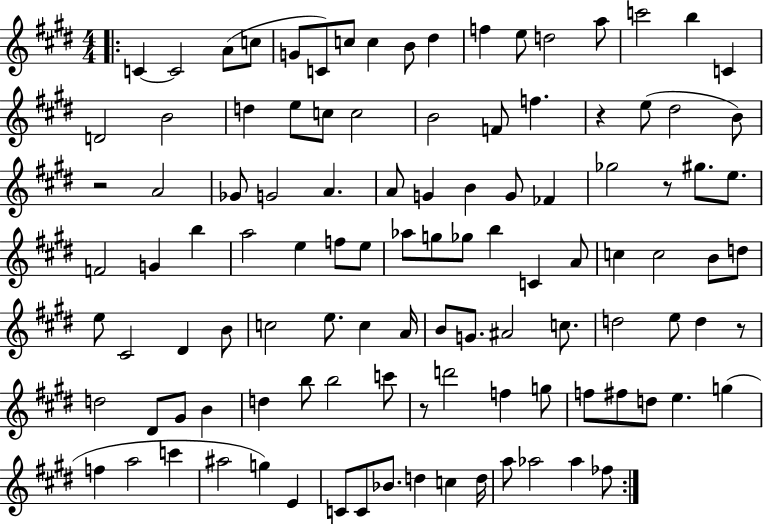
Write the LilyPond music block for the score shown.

{
  \clef treble
  \numericTimeSignature
  \time 4/4
  \key e \major
  \repeat volta 2 { \bar ".|:" c'4~ c'2 a'8( c''8 | g'8 c'8) c''8 c''4 b'8 dis''4 | f''4 e''8 d''2 a''8 | c'''2 b''4 c'4 | \break d'2 b'2 | d''4 e''8 c''8 c''2 | b'2 f'8 f''4. | r4 e''8( dis''2 b'8) | \break r2 a'2 | ges'8 g'2 a'4. | a'8 g'4 b'4 g'8 fes'4 | ges''2 r8 gis''8. e''8. | \break f'2 g'4 b''4 | a''2 e''4 f''8 e''8 | aes''8 g''8 ges''8 b''4 c'4 a'8 | c''4 c''2 b'8 d''8 | \break e''8 cis'2 dis'4 b'8 | c''2 e''8. c''4 a'16 | b'8 g'8. ais'2 c''8. | d''2 e''8 d''4 r8 | \break d''2 dis'8 gis'8 b'4 | d''4 b''8 b''2 c'''8 | r8 d'''2 f''4 g''8 | f''8 fis''8 d''8 e''4. g''4( | \break f''4 a''2 c'''4 | ais''2 g''4) e'4 | c'8 c'8 bes'8. d''4 c''4 d''16 | a''8 aes''2 aes''4 fes''8 | \break }
}